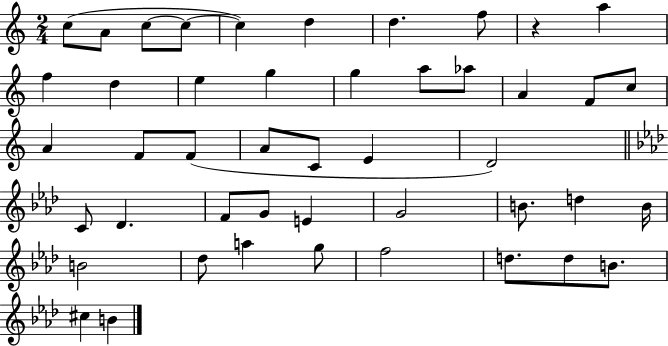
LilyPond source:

{
  \clef treble
  \numericTimeSignature
  \time 2/4
  \key c \major
  c''8( a'8 c''8~ c''8~ | c''4) d''4 | d''4. f''8 | r4 a''4 | \break f''4 d''4 | e''4 g''4 | g''4 a''8 aes''8 | a'4 f'8 c''8 | \break a'4 f'8 f'8( | a'8 c'8 e'4 | d'2) | \bar "||" \break \key aes \major c'8 des'4. | f'8 g'8 e'4 | g'2 | b'8. d''4 b'16 | \break b'2 | des''8 a''4 g''8 | f''2 | d''8. d''8 b'8. | \break cis''4 b'4 | \bar "|."
}